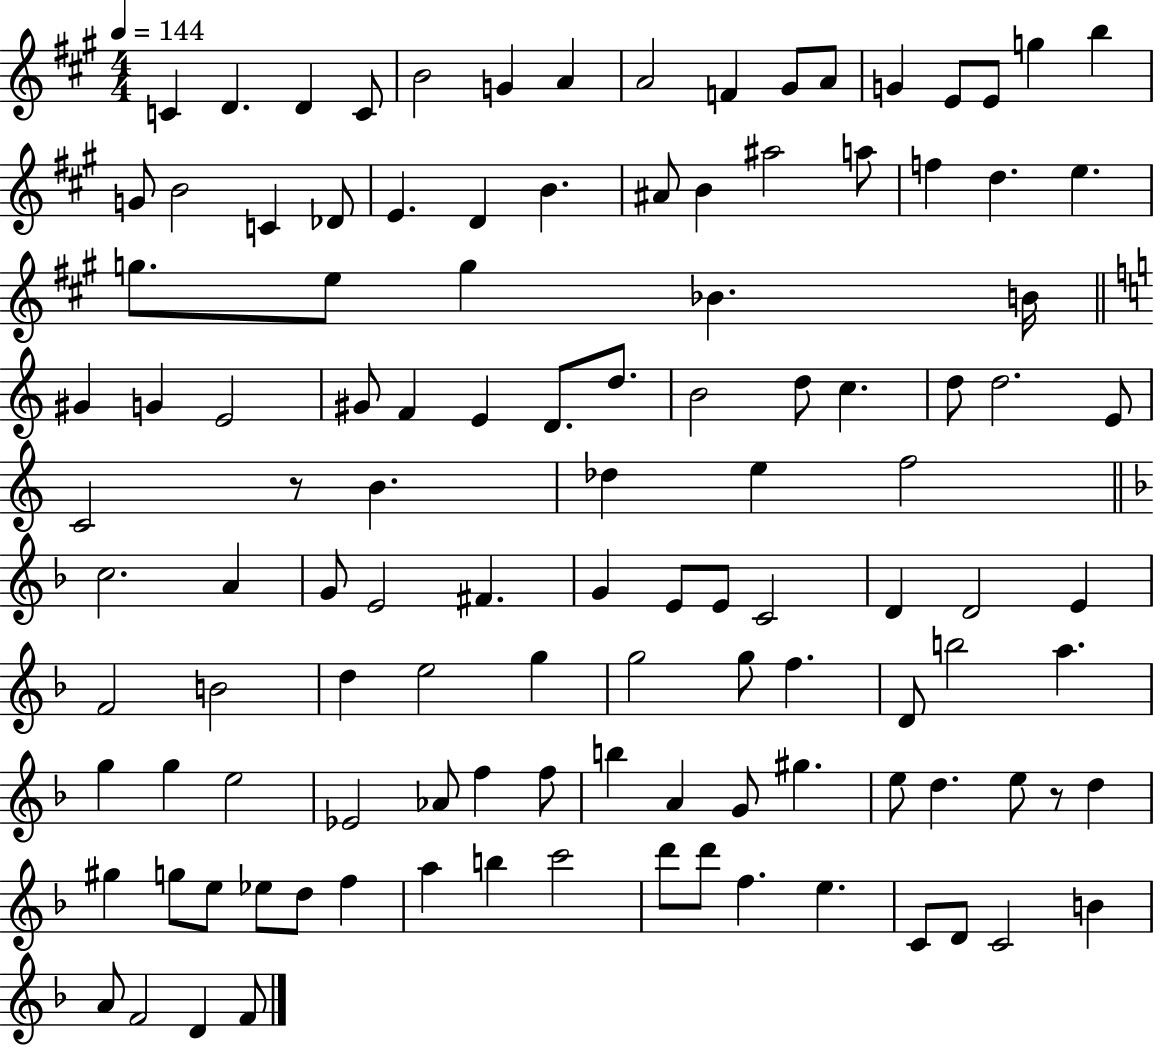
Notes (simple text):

C4/q D4/q. D4/q C4/e B4/h G4/q A4/q A4/h F4/q G#4/e A4/e G4/q E4/e E4/e G5/q B5/q G4/e B4/h C4/q Db4/e E4/q. D4/q B4/q. A#4/e B4/q A#5/h A5/e F5/q D5/q. E5/q. G5/e. E5/e G5/q Bb4/q. B4/s G#4/q G4/q E4/h G#4/e F4/q E4/q D4/e. D5/e. B4/h D5/e C5/q. D5/e D5/h. E4/e C4/h R/e B4/q. Db5/q E5/q F5/h C5/h. A4/q G4/e E4/h F#4/q. G4/q E4/e E4/e C4/h D4/q D4/h E4/q F4/h B4/h D5/q E5/h G5/q G5/h G5/e F5/q. D4/e B5/h A5/q. G5/q G5/q E5/h Eb4/h Ab4/e F5/q F5/e B5/q A4/q G4/e G#5/q. E5/e D5/q. E5/e R/e D5/q G#5/q G5/e E5/e Eb5/e D5/e F5/q A5/q B5/q C6/h D6/e D6/e F5/q. E5/q. C4/e D4/e C4/h B4/q A4/e F4/h D4/q F4/e